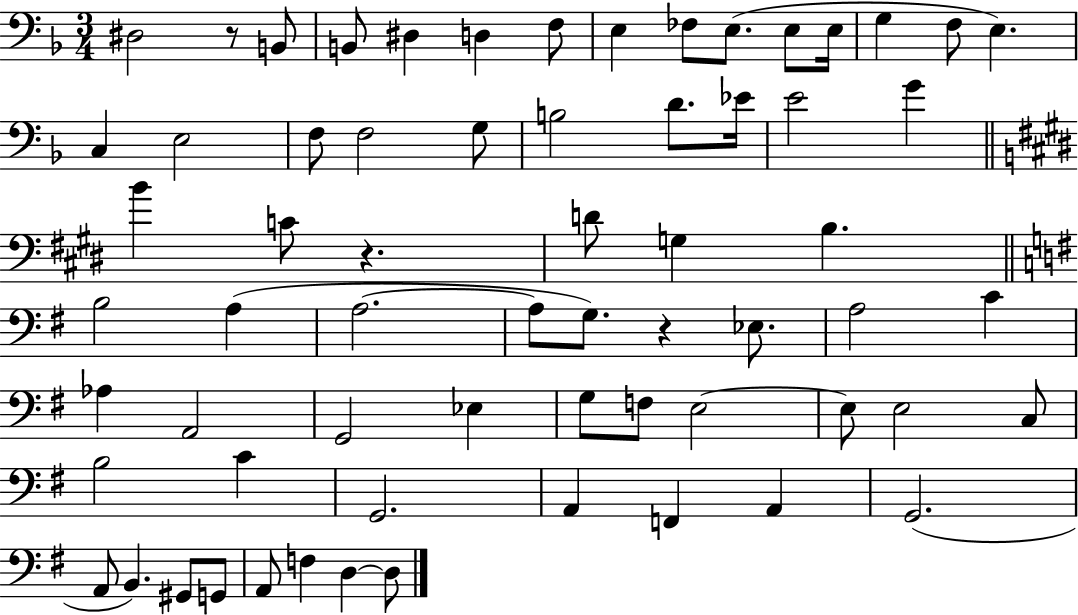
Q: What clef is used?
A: bass